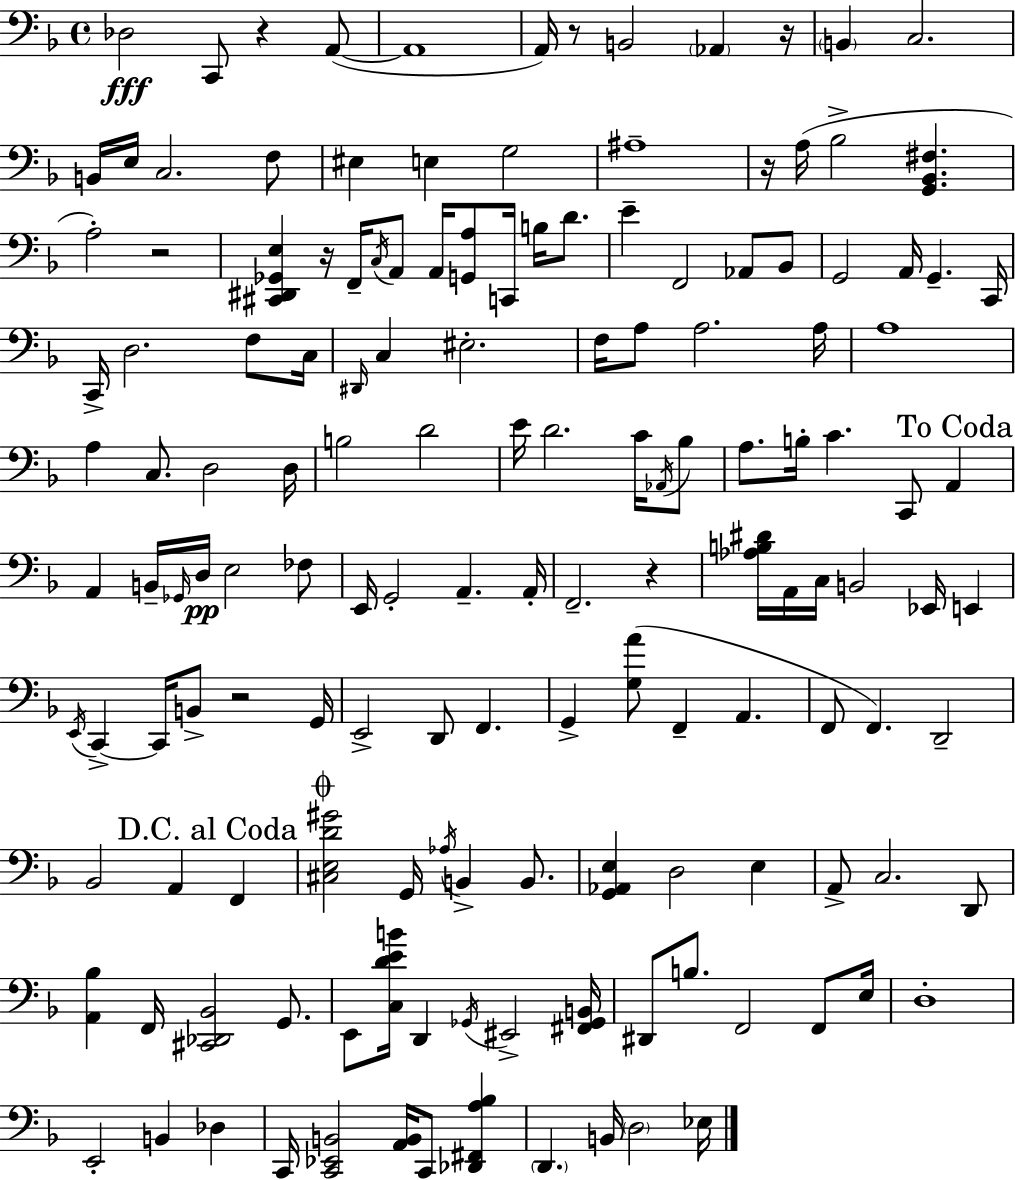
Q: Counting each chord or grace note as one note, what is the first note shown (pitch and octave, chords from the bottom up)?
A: Db3